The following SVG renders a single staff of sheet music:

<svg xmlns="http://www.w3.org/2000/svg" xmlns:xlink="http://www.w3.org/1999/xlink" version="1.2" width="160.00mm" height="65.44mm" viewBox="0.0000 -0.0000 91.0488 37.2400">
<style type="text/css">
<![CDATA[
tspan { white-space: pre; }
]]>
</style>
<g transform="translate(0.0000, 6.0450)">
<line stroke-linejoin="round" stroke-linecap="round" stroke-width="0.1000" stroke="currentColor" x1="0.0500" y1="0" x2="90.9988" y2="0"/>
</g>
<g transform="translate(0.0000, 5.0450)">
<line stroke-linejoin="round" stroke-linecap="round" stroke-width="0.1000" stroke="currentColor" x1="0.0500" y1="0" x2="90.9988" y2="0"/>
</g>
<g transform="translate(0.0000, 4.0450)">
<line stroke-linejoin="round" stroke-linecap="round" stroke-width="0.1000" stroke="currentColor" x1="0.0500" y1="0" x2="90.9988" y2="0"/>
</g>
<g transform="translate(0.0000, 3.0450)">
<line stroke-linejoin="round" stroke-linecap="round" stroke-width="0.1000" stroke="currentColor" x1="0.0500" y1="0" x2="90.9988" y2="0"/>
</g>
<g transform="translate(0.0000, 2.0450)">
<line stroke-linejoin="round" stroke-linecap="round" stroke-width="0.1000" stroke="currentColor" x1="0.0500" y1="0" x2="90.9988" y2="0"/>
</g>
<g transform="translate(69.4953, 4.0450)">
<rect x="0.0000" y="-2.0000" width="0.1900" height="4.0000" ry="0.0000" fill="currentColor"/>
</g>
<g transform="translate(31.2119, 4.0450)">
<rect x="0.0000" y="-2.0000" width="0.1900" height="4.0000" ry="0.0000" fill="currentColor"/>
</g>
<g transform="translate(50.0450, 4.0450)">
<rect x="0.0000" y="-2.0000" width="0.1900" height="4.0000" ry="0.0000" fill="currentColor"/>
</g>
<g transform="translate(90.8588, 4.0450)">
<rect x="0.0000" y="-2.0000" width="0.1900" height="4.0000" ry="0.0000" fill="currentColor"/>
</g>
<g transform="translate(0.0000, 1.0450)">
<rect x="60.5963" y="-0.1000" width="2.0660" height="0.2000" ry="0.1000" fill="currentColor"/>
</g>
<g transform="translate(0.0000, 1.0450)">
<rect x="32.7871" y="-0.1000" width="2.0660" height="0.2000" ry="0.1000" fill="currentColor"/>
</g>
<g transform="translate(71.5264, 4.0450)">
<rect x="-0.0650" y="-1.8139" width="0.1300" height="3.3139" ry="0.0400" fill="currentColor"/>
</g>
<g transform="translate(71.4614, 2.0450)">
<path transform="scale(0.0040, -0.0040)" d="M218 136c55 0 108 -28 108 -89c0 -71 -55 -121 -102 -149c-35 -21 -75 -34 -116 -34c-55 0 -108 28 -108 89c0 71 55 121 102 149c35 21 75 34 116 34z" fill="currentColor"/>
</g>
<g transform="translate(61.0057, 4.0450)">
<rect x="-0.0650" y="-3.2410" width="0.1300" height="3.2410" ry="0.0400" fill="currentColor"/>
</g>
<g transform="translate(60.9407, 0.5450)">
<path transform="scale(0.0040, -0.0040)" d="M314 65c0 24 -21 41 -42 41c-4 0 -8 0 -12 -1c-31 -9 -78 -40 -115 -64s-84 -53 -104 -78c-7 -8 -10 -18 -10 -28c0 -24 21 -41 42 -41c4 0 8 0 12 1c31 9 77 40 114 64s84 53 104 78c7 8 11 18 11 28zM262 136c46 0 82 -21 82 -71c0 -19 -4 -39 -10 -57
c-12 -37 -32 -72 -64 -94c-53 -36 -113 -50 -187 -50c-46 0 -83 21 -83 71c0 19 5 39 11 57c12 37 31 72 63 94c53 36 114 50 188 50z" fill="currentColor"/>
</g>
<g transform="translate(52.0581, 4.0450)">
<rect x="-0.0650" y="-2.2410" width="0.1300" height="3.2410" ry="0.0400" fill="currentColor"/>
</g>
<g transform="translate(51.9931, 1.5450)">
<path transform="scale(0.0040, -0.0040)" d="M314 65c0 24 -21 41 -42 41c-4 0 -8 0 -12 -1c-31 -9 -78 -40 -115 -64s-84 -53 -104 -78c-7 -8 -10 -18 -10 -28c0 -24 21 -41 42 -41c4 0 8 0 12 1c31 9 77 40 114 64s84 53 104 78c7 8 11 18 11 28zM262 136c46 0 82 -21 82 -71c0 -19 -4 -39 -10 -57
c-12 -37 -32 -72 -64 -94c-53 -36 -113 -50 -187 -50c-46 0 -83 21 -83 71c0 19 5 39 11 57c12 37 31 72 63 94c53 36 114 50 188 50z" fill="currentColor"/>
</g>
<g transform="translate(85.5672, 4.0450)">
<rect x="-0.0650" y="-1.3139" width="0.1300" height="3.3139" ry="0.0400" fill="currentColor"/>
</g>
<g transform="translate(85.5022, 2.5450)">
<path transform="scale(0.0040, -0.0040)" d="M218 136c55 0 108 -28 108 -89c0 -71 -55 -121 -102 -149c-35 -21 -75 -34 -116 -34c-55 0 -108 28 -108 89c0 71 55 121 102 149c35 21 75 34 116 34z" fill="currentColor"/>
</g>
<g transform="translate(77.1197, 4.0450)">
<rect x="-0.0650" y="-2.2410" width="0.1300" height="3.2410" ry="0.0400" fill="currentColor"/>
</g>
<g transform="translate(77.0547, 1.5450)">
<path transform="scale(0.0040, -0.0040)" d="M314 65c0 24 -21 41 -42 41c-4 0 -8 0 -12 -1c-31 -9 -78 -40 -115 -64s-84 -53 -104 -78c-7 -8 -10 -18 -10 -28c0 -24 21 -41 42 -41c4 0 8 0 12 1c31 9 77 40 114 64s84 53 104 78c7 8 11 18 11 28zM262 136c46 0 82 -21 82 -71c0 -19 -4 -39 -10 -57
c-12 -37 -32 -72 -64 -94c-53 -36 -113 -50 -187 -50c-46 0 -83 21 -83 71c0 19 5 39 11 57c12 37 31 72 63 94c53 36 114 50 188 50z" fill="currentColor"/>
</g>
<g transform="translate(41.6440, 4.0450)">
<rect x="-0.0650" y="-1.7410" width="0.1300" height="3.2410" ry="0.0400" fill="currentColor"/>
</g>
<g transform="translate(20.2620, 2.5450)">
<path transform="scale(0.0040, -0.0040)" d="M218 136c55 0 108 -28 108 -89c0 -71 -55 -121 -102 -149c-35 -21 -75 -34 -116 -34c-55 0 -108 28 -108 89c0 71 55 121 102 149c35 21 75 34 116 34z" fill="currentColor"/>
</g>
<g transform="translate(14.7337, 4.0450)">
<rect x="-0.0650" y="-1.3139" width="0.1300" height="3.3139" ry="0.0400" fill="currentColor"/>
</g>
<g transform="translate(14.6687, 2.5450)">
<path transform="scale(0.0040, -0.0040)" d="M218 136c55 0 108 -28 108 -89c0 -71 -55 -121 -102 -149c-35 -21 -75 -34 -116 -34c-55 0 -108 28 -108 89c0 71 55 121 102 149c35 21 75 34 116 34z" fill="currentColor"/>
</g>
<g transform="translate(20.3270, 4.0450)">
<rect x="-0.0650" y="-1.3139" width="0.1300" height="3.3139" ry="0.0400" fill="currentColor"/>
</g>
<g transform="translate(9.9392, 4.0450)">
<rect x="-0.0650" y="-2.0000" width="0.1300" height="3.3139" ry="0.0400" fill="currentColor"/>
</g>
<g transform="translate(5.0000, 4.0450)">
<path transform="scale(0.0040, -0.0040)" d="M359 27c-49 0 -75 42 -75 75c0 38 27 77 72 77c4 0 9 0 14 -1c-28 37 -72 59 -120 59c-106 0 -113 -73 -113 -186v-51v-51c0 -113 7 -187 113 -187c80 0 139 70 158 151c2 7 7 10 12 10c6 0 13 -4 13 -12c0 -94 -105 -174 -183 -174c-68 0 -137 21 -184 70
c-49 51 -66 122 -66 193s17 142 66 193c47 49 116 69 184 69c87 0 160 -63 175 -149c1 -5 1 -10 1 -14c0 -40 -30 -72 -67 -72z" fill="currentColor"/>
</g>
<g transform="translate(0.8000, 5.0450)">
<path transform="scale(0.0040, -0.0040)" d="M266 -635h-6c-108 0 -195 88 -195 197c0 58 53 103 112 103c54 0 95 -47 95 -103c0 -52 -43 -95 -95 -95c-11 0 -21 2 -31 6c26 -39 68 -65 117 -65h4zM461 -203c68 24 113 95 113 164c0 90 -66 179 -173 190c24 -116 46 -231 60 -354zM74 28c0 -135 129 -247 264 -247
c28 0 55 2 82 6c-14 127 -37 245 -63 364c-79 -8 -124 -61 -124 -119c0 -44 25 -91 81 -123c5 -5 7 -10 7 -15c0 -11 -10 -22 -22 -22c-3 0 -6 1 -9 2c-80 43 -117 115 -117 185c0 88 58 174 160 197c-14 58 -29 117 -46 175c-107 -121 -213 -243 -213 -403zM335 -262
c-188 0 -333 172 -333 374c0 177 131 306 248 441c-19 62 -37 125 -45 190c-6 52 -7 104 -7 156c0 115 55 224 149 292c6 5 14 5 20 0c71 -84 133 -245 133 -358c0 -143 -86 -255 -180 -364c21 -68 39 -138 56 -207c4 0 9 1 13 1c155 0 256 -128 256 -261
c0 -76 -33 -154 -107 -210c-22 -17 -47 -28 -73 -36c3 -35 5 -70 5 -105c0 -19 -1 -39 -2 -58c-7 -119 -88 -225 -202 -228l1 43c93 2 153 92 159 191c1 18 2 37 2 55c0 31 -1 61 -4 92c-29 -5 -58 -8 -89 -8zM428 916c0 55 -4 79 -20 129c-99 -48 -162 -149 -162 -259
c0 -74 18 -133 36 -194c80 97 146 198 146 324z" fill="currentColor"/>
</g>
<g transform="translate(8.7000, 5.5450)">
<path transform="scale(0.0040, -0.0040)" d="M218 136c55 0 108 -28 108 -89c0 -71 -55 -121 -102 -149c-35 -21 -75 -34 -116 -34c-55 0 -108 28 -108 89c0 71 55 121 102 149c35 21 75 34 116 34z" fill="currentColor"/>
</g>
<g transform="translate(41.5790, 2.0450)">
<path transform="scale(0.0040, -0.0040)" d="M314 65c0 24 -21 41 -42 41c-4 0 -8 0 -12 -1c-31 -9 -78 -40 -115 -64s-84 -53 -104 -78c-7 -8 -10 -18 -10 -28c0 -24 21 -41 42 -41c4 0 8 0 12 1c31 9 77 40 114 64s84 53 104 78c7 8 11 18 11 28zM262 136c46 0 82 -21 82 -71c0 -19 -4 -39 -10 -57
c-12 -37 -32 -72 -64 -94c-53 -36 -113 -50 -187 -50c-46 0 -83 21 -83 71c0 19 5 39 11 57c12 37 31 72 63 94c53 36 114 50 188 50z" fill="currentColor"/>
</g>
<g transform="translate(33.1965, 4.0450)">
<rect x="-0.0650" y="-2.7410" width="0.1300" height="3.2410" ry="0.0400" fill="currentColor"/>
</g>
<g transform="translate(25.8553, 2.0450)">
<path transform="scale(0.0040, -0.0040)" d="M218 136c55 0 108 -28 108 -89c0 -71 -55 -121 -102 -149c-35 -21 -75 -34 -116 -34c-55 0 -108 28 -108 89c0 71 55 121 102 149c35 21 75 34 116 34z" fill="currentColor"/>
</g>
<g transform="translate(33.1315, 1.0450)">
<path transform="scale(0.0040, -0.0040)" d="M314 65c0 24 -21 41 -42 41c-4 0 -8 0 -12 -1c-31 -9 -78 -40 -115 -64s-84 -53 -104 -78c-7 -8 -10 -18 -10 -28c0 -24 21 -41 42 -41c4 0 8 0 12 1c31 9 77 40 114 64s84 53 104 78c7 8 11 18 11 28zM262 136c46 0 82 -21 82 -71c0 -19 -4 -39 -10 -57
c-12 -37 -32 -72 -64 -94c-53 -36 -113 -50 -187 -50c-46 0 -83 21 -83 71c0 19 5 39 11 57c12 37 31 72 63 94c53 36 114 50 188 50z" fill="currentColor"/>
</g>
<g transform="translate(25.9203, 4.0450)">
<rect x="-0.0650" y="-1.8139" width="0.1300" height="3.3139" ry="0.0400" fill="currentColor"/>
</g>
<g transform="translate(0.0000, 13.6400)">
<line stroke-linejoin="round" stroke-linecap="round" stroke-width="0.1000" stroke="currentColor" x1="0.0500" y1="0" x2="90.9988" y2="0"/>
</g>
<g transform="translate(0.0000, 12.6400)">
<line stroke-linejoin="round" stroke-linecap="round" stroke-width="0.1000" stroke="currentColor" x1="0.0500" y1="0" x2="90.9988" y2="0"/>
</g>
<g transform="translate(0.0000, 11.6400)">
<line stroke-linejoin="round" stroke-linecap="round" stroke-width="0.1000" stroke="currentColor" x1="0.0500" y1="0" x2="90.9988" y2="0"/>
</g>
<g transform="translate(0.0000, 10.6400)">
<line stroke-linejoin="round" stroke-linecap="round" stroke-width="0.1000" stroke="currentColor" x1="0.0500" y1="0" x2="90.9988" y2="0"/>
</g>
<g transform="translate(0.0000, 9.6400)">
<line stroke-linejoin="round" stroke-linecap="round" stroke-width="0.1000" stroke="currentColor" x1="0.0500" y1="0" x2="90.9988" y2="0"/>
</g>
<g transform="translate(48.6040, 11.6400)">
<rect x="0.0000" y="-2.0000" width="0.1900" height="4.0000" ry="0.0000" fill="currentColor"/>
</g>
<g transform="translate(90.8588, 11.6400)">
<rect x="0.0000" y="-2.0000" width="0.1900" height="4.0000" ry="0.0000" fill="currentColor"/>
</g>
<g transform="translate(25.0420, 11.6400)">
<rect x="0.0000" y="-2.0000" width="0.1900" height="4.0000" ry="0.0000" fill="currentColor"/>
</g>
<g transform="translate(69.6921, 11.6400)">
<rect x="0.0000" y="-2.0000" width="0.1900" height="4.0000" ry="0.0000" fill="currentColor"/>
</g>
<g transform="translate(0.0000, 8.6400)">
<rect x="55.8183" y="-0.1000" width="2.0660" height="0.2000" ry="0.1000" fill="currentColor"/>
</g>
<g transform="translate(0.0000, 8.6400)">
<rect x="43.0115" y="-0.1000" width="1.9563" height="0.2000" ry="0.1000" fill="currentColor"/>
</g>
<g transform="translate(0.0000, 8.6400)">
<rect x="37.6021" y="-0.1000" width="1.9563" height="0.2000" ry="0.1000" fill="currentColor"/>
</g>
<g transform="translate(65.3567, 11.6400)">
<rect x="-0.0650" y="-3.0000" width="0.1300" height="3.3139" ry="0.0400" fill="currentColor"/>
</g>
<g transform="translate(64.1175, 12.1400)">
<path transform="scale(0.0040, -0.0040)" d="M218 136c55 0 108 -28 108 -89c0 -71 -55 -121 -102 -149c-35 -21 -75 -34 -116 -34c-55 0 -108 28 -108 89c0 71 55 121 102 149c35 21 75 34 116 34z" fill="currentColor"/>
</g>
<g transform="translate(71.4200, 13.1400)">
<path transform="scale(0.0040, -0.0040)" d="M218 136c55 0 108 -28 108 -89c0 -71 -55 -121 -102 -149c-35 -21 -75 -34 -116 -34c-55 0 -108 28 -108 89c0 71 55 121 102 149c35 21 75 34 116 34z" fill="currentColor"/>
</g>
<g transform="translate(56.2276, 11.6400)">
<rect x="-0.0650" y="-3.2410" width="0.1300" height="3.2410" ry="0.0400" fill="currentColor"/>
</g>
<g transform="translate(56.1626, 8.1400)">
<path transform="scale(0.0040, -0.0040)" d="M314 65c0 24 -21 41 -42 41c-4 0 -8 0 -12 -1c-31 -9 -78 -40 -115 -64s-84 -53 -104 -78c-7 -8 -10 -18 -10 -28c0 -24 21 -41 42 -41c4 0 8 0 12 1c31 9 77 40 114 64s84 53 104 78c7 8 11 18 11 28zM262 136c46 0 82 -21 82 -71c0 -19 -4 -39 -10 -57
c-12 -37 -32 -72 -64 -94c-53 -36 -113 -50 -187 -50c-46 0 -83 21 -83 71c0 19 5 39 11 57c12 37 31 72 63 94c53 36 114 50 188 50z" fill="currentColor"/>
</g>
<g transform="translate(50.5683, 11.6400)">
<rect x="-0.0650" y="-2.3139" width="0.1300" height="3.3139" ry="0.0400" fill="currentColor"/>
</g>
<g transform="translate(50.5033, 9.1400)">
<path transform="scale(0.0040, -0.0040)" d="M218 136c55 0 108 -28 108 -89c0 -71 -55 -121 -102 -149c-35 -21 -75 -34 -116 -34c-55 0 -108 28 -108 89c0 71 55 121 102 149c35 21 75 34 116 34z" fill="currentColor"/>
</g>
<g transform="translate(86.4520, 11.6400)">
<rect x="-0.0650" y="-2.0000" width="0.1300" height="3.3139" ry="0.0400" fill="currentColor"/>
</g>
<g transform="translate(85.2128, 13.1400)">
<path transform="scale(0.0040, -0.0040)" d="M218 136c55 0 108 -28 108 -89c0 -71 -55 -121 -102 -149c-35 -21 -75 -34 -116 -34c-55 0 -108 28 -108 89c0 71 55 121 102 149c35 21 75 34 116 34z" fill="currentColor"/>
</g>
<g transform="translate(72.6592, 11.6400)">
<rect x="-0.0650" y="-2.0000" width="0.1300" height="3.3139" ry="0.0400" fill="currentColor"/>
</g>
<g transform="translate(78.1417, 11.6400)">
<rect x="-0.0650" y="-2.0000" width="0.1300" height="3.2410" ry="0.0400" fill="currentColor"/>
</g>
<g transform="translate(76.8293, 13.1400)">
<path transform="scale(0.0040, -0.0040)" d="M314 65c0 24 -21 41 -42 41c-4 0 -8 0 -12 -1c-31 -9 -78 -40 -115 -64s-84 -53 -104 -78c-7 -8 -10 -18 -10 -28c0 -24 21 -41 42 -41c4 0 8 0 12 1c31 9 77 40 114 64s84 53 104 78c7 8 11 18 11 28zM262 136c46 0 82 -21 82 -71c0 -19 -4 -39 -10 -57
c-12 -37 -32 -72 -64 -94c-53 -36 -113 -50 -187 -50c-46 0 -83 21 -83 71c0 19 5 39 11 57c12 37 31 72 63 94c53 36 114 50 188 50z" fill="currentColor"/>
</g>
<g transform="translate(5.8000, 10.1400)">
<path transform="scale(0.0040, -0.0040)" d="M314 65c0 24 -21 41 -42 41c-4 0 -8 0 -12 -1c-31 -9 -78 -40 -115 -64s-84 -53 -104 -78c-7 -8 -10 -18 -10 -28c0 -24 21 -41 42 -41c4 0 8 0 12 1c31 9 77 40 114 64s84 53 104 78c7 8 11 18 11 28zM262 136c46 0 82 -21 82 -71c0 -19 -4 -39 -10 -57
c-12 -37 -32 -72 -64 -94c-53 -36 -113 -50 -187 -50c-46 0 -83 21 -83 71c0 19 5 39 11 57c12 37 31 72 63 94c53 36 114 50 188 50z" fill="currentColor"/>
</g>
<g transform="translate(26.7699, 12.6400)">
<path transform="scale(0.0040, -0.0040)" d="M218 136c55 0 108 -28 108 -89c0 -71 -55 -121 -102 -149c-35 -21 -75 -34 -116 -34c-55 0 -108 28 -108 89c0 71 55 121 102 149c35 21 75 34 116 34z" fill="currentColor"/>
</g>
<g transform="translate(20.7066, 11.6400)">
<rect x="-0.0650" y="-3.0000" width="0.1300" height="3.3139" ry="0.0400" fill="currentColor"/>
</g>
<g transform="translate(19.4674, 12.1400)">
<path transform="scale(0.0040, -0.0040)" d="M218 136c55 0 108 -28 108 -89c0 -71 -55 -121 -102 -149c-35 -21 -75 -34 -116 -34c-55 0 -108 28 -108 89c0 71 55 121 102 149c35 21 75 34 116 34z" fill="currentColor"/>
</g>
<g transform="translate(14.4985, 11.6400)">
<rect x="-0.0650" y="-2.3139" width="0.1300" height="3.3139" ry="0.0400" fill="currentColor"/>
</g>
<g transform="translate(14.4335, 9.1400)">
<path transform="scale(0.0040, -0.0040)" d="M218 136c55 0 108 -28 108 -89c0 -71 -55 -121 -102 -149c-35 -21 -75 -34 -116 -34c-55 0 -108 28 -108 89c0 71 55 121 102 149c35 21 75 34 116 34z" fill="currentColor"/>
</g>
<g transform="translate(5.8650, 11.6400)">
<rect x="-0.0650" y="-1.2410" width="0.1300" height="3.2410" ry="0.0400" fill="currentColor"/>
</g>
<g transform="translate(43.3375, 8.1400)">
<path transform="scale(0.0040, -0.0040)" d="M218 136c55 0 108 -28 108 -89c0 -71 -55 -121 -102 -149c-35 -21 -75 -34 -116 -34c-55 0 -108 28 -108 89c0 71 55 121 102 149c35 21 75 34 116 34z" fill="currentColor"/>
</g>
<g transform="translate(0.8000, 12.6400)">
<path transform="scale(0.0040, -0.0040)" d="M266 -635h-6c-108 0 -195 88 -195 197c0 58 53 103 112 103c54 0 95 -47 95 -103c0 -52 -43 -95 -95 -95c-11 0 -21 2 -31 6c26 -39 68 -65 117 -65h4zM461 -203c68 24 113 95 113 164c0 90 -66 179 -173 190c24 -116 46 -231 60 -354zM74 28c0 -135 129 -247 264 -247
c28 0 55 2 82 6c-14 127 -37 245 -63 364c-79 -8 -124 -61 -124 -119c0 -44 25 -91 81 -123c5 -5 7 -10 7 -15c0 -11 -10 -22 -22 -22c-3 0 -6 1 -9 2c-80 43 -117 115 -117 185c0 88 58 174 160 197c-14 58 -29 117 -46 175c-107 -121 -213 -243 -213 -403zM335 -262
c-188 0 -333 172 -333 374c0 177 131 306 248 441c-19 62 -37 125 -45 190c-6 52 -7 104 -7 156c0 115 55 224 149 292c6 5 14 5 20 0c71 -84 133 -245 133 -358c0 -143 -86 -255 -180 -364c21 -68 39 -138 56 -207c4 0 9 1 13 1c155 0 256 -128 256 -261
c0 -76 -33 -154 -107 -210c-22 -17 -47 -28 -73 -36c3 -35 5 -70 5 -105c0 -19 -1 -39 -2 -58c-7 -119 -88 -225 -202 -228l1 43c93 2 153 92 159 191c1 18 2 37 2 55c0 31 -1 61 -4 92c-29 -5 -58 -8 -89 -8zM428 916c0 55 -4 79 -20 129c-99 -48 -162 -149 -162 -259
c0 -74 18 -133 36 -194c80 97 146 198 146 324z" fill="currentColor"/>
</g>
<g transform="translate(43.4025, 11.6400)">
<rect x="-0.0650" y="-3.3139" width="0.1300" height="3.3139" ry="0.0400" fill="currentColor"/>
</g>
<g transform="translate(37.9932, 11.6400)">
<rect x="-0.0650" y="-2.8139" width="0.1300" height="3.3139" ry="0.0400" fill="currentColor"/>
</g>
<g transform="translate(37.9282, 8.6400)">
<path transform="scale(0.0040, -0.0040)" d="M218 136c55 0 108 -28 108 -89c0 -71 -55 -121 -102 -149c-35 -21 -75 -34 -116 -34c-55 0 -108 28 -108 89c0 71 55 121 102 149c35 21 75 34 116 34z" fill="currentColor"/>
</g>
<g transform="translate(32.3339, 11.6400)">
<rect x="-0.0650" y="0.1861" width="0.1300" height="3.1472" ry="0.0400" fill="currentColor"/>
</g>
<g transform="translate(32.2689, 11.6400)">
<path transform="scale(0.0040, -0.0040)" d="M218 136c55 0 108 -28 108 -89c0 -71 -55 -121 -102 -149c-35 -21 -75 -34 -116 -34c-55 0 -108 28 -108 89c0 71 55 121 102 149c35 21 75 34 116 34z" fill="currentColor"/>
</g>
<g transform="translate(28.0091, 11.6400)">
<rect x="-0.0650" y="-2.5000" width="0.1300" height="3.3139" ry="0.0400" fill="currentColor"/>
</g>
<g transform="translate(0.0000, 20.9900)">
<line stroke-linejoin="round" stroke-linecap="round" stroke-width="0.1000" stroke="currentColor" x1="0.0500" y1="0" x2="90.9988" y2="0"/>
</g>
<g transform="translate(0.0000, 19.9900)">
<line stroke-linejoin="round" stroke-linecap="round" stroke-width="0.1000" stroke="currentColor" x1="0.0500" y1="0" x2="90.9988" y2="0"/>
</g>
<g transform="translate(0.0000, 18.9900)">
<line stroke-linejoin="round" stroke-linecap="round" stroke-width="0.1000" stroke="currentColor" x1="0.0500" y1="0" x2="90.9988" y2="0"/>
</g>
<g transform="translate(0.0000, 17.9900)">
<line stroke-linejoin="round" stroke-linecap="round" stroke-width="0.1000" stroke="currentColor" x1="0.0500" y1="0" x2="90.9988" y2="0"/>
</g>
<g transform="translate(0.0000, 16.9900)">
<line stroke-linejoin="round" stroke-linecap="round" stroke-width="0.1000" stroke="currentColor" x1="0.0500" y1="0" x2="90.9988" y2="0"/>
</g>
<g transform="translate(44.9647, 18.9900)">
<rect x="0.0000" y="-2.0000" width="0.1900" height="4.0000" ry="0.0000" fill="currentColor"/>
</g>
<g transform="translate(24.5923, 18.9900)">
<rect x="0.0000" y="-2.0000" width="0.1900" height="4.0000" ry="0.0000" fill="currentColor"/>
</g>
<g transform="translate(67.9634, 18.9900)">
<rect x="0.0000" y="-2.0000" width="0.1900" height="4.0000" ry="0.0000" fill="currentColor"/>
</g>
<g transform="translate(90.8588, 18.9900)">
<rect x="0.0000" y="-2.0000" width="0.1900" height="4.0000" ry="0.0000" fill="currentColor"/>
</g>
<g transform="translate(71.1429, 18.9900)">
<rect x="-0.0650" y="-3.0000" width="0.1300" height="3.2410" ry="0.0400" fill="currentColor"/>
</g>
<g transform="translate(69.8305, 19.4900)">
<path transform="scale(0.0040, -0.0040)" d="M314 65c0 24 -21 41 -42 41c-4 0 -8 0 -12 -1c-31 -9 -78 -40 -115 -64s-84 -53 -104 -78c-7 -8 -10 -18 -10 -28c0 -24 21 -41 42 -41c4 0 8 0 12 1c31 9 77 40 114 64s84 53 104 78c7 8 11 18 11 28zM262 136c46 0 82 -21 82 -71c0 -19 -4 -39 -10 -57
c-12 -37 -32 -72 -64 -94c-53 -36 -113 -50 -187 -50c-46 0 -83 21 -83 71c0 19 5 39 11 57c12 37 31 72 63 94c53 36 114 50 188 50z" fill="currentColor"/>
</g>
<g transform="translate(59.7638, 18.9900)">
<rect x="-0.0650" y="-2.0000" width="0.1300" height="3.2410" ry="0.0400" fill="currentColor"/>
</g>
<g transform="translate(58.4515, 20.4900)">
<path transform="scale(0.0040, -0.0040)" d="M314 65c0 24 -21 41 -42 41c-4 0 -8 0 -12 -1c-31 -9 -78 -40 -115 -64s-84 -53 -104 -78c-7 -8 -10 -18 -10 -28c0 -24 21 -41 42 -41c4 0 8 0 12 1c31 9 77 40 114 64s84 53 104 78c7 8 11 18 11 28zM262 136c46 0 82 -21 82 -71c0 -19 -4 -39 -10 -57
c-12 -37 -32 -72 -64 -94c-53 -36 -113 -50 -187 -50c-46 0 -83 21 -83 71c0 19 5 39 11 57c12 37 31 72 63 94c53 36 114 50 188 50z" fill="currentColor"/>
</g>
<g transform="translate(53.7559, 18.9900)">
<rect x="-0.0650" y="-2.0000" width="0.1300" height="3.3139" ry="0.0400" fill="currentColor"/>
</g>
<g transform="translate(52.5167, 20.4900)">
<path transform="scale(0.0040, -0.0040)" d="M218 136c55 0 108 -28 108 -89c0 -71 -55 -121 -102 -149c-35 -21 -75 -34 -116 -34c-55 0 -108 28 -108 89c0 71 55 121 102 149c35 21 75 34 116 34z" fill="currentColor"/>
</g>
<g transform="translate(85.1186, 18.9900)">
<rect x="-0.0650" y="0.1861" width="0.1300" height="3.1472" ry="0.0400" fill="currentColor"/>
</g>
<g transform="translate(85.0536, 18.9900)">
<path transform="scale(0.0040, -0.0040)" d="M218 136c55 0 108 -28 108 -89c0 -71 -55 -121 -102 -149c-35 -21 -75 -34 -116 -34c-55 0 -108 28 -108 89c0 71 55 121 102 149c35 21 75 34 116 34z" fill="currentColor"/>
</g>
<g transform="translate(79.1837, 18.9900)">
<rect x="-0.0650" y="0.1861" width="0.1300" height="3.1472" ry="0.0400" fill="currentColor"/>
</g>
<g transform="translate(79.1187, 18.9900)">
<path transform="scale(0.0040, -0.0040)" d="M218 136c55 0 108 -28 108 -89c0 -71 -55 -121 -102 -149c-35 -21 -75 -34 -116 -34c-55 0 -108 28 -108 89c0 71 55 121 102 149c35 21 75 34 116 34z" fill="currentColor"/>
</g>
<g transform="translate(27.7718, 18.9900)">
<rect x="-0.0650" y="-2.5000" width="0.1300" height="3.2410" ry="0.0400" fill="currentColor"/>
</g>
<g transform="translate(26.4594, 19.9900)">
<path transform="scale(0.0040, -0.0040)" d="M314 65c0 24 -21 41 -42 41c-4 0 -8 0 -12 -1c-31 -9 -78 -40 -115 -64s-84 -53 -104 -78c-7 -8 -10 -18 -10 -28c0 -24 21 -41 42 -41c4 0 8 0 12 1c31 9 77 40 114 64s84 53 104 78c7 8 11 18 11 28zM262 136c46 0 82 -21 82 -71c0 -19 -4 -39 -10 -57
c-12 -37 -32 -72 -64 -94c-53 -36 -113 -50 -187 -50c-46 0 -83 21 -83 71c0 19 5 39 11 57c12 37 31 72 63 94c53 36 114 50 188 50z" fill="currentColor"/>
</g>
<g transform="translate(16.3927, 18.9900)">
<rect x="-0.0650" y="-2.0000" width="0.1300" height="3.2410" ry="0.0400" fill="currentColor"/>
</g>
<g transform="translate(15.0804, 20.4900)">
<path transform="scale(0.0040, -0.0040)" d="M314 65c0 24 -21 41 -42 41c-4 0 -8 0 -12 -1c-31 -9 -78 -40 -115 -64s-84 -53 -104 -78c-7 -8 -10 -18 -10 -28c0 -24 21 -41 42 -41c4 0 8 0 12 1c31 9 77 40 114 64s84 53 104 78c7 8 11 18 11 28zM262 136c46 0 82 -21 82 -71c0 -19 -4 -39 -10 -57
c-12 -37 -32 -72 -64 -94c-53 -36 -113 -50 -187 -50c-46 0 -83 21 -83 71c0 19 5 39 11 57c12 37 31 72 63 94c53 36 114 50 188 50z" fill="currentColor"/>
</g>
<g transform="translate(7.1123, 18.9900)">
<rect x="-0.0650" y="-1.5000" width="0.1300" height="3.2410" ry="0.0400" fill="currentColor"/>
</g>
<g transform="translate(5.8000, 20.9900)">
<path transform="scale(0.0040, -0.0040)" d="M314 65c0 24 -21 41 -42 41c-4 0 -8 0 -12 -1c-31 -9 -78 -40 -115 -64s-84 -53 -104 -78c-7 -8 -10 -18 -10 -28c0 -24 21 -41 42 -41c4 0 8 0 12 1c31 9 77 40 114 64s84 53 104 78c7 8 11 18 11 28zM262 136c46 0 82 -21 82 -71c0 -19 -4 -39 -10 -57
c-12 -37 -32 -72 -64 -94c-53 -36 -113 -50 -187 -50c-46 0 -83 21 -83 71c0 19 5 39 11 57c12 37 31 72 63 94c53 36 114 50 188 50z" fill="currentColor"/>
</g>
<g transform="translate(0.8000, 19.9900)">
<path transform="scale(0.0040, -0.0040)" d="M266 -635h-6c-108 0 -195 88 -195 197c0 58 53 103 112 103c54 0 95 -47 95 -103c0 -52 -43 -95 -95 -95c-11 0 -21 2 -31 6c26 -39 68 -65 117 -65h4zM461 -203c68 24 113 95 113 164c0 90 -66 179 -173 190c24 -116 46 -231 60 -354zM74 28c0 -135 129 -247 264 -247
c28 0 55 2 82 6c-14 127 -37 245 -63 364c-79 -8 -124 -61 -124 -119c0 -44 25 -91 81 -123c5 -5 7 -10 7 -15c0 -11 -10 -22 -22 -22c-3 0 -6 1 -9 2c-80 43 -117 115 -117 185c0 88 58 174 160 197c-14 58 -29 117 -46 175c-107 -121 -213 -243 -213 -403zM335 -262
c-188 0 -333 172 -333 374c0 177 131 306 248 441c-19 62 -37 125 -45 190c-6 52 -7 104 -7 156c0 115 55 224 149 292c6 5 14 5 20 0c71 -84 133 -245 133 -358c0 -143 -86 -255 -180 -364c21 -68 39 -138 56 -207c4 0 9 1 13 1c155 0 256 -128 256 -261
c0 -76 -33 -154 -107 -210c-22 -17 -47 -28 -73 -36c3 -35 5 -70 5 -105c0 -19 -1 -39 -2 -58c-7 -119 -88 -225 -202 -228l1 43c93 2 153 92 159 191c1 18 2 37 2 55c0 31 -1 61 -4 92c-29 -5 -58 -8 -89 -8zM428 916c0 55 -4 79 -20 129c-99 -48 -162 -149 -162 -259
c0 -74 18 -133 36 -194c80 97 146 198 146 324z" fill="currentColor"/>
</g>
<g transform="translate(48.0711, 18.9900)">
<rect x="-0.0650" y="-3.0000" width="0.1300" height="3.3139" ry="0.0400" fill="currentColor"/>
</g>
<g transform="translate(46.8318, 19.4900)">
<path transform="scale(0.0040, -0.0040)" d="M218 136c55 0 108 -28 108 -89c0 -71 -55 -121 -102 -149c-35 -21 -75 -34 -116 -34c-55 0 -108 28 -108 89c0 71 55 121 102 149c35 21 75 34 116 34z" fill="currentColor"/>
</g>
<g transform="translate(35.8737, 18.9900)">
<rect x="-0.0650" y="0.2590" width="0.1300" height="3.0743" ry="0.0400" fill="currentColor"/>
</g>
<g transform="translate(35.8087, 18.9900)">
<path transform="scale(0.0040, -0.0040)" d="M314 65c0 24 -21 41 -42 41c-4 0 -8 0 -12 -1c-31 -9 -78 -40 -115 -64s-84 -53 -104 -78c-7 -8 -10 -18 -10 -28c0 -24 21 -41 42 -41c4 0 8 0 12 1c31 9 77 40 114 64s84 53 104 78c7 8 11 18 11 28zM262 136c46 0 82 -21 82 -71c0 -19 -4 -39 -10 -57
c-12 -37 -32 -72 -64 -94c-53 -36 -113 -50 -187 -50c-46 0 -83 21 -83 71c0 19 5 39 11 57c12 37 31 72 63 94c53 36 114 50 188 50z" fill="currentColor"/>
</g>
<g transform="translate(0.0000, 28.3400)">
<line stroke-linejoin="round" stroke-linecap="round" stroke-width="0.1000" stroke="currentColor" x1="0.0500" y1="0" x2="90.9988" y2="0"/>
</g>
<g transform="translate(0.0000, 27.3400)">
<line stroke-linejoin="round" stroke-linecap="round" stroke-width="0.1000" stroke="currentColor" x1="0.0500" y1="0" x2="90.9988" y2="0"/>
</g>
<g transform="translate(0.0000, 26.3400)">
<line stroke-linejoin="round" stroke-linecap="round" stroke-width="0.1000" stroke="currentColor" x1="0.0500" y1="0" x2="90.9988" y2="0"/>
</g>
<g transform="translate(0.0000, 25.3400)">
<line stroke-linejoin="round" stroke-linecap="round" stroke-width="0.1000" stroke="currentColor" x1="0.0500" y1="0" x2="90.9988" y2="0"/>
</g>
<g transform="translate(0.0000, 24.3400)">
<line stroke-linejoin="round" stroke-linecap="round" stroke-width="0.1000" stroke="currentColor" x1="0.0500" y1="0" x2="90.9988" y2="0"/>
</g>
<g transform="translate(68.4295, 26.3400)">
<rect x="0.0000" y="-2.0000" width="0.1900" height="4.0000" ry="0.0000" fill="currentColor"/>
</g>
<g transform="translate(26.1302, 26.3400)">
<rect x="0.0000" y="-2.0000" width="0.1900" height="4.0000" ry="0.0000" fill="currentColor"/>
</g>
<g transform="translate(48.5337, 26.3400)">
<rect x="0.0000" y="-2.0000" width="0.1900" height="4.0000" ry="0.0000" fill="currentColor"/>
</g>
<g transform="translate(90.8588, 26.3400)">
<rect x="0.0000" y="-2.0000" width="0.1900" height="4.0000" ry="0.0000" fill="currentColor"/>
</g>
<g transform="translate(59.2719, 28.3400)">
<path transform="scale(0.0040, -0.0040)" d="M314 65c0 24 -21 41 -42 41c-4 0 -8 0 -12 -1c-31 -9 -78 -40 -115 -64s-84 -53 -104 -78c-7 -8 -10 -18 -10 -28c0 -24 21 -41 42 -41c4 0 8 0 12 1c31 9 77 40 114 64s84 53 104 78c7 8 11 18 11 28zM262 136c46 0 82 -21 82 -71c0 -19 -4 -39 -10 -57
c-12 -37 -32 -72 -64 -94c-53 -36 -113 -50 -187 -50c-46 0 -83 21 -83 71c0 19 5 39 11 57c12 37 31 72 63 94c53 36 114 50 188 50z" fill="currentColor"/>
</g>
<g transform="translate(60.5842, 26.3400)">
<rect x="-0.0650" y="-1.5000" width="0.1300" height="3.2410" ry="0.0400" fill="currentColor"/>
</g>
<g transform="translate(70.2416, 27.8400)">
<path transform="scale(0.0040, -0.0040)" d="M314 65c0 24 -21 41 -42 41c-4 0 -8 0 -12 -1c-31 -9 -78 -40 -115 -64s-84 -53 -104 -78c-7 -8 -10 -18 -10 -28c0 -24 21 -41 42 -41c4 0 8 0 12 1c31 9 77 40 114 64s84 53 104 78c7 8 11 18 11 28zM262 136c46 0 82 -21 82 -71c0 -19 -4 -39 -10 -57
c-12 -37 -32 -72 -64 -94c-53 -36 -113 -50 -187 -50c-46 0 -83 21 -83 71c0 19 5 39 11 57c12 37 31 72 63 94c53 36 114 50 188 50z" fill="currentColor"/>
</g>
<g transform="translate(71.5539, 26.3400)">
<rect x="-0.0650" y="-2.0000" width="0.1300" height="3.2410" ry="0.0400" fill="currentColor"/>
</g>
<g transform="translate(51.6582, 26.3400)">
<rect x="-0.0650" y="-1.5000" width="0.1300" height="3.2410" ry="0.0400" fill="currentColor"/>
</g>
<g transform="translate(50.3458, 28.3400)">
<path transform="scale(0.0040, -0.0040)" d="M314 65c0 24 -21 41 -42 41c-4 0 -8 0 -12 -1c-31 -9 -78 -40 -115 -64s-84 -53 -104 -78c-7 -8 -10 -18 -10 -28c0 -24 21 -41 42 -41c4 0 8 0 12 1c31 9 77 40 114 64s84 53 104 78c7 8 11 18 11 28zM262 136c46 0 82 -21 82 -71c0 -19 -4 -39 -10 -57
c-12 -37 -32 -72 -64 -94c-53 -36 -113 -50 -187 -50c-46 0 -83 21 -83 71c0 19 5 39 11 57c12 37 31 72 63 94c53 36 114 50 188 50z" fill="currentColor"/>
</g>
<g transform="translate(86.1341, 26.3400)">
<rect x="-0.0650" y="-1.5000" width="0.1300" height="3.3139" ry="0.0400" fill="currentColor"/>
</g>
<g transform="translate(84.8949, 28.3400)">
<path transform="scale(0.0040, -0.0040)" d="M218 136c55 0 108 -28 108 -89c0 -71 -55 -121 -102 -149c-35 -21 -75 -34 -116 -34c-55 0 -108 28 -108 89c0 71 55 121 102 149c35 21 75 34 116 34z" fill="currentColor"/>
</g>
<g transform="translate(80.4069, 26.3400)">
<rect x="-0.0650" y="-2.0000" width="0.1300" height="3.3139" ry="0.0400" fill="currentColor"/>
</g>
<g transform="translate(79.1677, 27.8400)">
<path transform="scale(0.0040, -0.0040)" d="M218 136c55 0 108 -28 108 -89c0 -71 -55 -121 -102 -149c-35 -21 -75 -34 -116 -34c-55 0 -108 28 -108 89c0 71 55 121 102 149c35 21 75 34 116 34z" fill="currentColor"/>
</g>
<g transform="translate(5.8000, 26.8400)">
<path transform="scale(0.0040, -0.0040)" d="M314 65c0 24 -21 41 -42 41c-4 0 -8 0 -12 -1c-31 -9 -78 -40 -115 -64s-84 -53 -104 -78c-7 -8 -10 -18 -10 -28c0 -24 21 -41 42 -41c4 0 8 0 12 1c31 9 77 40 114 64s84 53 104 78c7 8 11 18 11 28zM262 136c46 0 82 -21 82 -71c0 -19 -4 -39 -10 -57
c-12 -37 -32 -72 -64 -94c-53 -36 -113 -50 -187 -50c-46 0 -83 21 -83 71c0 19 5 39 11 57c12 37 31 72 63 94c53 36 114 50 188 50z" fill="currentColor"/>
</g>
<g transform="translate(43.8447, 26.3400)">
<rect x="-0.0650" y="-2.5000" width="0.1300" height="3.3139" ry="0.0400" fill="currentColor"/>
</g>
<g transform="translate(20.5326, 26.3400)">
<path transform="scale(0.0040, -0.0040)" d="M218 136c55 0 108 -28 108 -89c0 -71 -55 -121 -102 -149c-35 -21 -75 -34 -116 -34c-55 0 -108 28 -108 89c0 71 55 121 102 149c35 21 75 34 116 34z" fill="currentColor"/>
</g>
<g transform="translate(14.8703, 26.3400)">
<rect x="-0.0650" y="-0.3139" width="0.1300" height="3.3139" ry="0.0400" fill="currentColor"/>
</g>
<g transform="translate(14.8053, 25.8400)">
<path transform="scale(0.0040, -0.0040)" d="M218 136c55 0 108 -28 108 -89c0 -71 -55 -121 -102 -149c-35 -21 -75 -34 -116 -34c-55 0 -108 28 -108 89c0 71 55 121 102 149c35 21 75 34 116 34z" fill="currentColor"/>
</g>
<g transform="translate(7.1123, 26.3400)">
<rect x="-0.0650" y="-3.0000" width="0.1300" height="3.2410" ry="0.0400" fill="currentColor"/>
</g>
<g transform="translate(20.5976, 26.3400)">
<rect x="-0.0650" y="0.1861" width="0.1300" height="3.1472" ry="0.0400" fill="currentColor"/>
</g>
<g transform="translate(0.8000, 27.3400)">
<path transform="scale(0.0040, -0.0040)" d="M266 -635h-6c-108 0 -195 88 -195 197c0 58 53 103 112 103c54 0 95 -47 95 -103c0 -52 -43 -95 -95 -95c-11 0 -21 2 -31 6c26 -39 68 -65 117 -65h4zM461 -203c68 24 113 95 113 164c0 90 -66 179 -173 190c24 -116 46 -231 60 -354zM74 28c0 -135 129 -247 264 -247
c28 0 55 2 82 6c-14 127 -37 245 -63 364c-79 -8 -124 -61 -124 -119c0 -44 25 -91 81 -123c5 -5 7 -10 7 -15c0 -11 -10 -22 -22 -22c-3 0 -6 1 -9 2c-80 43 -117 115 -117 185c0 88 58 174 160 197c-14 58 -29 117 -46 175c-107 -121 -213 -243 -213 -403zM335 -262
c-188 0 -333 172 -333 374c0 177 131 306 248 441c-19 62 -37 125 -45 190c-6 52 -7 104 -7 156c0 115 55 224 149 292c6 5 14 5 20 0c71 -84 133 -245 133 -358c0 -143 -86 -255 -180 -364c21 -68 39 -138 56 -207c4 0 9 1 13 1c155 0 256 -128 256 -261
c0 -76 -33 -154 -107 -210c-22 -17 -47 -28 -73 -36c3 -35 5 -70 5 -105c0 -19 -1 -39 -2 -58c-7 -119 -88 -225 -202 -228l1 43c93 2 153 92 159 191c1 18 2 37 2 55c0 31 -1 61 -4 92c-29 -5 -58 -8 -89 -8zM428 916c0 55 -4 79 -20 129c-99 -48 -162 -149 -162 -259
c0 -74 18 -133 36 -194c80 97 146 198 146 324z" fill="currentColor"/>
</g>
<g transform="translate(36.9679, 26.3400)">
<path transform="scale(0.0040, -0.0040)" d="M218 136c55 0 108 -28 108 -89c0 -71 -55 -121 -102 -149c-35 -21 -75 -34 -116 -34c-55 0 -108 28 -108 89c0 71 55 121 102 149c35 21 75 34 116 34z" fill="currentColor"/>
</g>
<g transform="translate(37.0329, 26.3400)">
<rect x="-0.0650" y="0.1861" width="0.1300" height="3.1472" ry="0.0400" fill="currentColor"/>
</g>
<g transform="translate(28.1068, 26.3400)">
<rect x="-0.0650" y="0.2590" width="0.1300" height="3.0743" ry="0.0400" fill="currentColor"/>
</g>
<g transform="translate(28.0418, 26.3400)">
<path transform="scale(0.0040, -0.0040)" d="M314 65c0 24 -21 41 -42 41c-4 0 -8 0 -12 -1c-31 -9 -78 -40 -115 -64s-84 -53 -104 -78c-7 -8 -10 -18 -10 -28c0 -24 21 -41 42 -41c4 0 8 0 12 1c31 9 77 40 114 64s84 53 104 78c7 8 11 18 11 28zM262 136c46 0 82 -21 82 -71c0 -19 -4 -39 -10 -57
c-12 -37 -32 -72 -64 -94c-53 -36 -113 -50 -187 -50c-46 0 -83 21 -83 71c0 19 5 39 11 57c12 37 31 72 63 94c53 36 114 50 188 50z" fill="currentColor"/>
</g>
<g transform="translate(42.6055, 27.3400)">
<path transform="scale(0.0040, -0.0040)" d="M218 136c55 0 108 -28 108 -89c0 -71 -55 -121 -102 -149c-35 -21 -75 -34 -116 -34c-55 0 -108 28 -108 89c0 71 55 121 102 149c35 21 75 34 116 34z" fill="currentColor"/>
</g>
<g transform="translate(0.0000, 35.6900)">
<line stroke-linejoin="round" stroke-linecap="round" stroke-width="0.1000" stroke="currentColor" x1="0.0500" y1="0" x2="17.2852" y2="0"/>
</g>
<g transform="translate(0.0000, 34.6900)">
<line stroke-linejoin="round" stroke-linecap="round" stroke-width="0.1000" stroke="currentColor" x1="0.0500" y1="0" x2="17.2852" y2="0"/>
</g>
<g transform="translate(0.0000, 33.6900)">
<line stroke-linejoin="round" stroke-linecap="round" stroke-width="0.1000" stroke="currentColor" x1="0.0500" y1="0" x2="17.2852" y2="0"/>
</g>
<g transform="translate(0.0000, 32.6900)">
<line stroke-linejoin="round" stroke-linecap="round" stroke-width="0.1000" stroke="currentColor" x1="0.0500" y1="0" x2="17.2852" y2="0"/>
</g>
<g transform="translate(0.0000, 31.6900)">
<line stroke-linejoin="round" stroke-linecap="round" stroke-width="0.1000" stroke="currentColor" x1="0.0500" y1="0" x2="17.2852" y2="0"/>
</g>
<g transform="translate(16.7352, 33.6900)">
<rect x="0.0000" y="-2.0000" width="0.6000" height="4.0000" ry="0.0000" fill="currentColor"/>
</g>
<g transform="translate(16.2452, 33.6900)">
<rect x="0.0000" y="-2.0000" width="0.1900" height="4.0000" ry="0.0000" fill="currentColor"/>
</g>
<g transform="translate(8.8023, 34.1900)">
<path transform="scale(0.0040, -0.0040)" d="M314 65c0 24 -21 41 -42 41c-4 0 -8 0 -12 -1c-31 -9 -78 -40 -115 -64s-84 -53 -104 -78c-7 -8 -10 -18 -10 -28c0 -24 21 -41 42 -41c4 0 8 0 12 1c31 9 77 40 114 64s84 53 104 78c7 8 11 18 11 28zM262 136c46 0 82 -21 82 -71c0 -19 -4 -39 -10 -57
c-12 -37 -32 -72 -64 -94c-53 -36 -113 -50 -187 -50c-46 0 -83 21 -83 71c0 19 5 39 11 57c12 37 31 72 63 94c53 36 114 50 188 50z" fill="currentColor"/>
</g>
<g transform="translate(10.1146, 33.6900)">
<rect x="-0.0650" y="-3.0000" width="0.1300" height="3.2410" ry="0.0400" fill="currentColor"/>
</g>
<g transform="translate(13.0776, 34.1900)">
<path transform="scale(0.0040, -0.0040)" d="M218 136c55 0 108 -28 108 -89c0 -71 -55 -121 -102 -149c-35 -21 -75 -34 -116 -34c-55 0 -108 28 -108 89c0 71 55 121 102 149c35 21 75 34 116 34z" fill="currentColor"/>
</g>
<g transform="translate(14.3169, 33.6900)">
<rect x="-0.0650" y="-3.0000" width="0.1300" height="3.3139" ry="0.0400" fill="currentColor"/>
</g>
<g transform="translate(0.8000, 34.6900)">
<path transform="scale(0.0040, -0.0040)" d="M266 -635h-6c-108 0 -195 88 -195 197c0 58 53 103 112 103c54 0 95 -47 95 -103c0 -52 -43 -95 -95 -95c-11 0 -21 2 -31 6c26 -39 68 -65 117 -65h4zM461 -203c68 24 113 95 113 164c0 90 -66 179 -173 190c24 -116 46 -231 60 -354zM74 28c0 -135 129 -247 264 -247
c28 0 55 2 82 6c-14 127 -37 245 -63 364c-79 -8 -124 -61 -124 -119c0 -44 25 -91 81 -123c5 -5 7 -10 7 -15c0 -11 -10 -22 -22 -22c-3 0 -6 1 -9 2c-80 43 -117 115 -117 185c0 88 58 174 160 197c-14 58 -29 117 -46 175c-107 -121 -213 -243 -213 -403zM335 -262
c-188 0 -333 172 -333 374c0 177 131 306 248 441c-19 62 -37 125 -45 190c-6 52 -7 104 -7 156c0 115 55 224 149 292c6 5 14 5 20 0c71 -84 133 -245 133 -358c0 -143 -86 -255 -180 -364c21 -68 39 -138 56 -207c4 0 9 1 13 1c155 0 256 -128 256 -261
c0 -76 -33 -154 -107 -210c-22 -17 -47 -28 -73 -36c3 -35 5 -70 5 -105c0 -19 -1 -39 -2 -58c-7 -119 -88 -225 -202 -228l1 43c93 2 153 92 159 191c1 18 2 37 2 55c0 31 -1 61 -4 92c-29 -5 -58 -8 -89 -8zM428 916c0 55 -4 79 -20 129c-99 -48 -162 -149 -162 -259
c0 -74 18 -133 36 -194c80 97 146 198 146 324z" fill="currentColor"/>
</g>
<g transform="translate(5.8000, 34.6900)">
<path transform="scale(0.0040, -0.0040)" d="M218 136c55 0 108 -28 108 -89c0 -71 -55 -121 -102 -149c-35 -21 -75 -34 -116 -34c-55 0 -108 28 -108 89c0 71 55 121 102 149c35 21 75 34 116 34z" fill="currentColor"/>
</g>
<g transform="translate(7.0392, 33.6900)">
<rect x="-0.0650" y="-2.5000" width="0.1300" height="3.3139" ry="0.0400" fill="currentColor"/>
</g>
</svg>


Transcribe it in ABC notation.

X:1
T:
M:C
L:1/8
K:C
F2 e2 e2 f2 | a4 f4 | g4 b4 | f2 g4 e2 |
e4 g2 A2 | G2 B2 a2 b2 | g2 b4 A2 | F2 F4 F2 |
E4 F4 | G4 B4 | A2 F2 F4 | A4 B2 B2 |
A4 c2 B2 | B4 B2 G2 | E4 E4 | F4 F2 E2 |
G2 A4 A2 |]